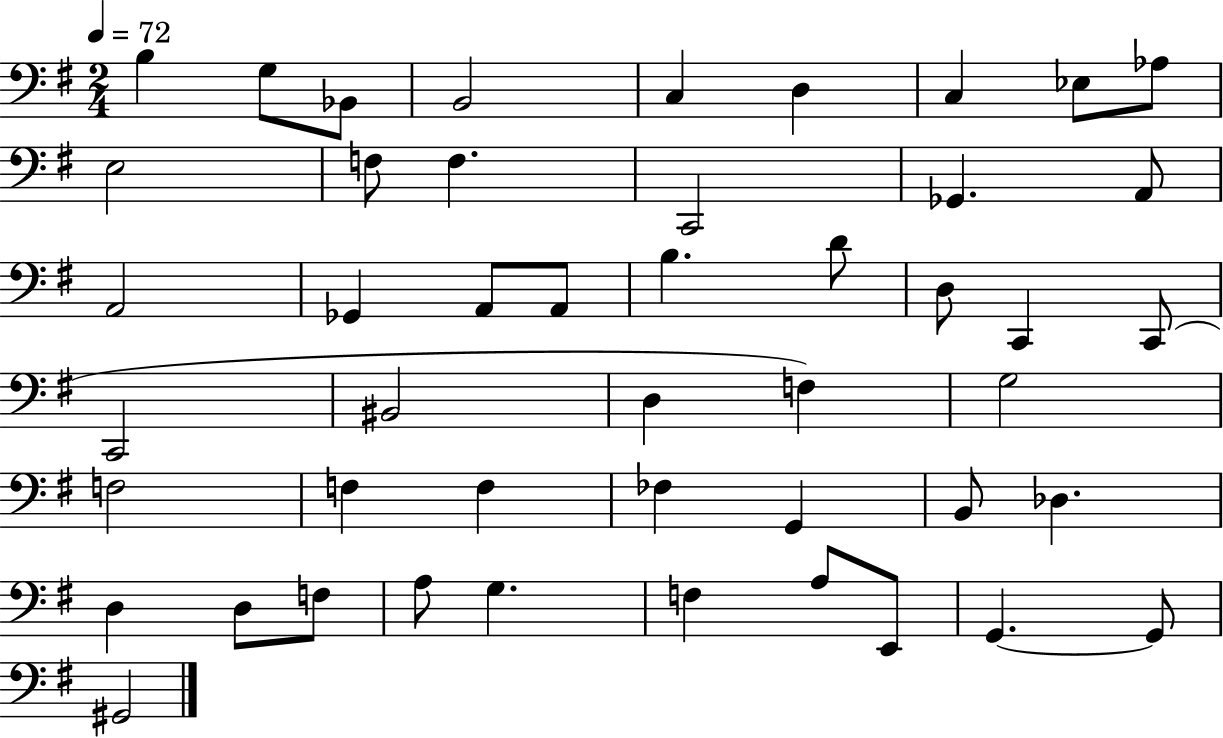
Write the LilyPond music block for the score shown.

{
  \clef bass
  \numericTimeSignature
  \time 2/4
  \key g \major
  \tempo 4 = 72
  b4 g8 bes,8 | b,2 | c4 d4 | c4 ees8 aes8 | \break e2 | f8 f4. | c,2 | ges,4. a,8 | \break a,2 | ges,4 a,8 a,8 | b4. d'8 | d8 c,4 c,8( | \break c,2 | bis,2 | d4 f4) | g2 | \break f2 | f4 f4 | fes4 g,4 | b,8 des4. | \break d4 d8 f8 | a8 g4. | f4 a8 e,8 | g,4.~ g,8 | \break gis,2 | \bar "|."
}